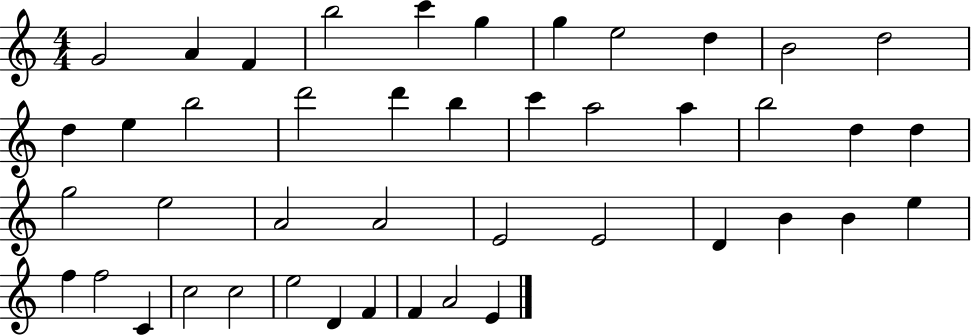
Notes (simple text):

G4/h A4/q F4/q B5/h C6/q G5/q G5/q E5/h D5/q B4/h D5/h D5/q E5/q B5/h D6/h D6/q B5/q C6/q A5/h A5/q B5/h D5/q D5/q G5/h E5/h A4/h A4/h E4/h E4/h D4/q B4/q B4/q E5/q F5/q F5/h C4/q C5/h C5/h E5/h D4/q F4/q F4/q A4/h E4/q